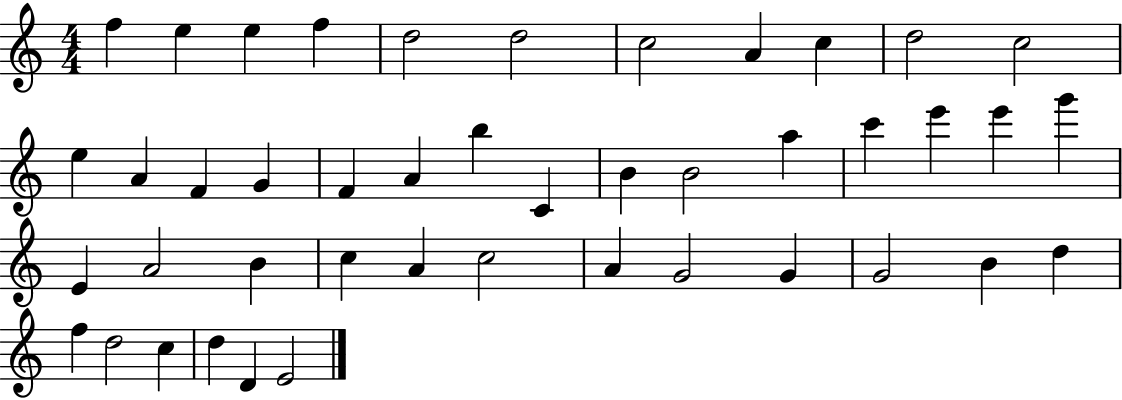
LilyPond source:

{
  \clef treble
  \numericTimeSignature
  \time 4/4
  \key c \major
  f''4 e''4 e''4 f''4 | d''2 d''2 | c''2 a'4 c''4 | d''2 c''2 | \break e''4 a'4 f'4 g'4 | f'4 a'4 b''4 c'4 | b'4 b'2 a''4 | c'''4 e'''4 e'''4 g'''4 | \break e'4 a'2 b'4 | c''4 a'4 c''2 | a'4 g'2 g'4 | g'2 b'4 d''4 | \break f''4 d''2 c''4 | d''4 d'4 e'2 | \bar "|."
}